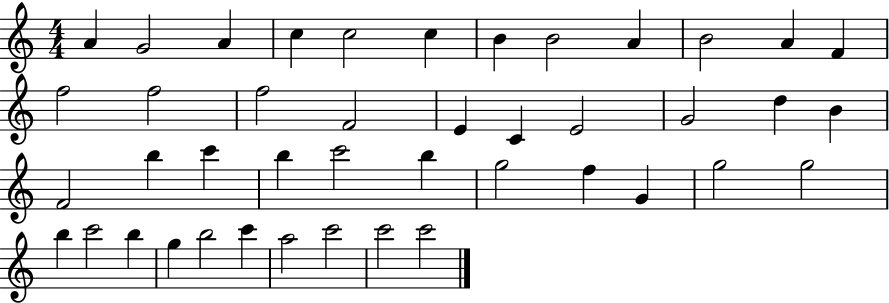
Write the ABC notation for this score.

X:1
T:
M:4/4
L:1/8
K:C
A2 G4 A2 | c2 c4 c2 | B2 B4 A2 | B4 A2 F2 |
f4 f4 | f4 F4 | E2 C2 E4 | G4 d2 B2 |
F4 b2 c'2 | b2 c'4 b2 | g4 f2 G2 | g4 g4 |
b2 c'4 b2 | g2 b4 c'2 | a4 c'4 | c'4 c'4 |]